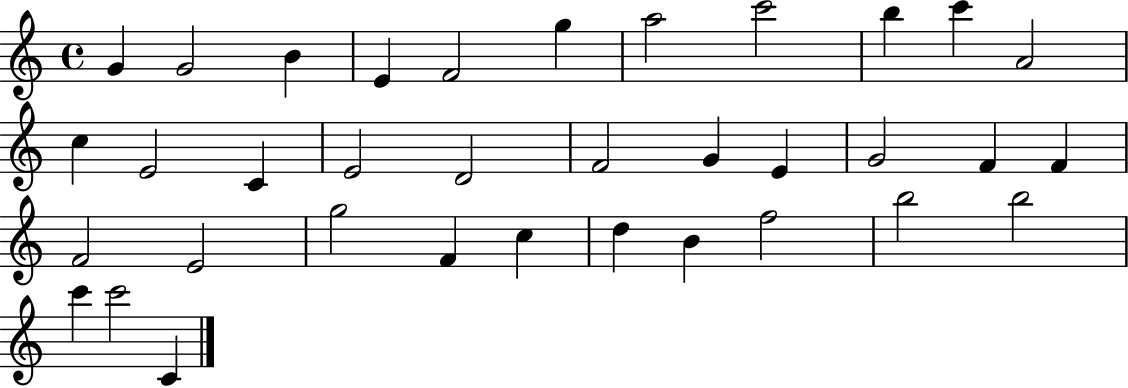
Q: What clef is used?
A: treble